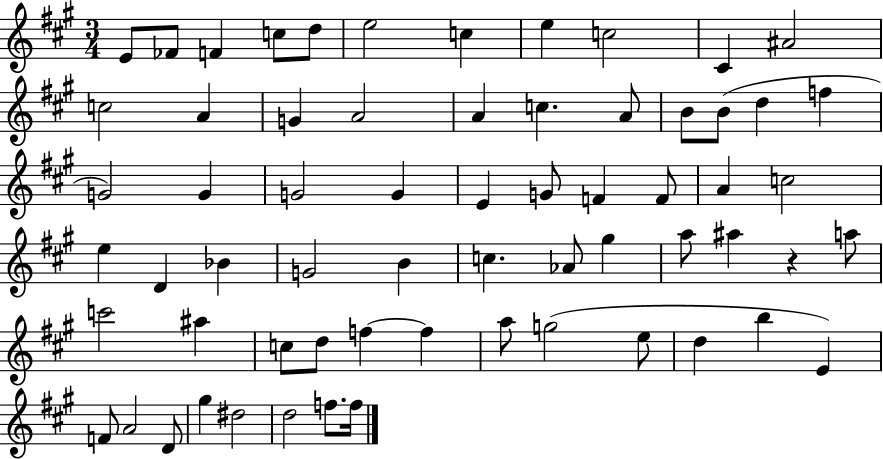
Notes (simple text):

E4/e Fb4/e F4/q C5/e D5/e E5/h C5/q E5/q C5/h C#4/q A#4/h C5/h A4/q G4/q A4/h A4/q C5/q. A4/e B4/e B4/e D5/q F5/q G4/h G4/q G4/h G4/q E4/q G4/e F4/q F4/e A4/q C5/h E5/q D4/q Bb4/q G4/h B4/q C5/q. Ab4/e G#5/q A5/e A#5/q R/q A5/e C6/h A#5/q C5/e D5/e F5/q F5/q A5/e G5/h E5/e D5/q B5/q E4/q F4/e A4/h D4/e G#5/q D#5/h D5/h F5/e. F5/s